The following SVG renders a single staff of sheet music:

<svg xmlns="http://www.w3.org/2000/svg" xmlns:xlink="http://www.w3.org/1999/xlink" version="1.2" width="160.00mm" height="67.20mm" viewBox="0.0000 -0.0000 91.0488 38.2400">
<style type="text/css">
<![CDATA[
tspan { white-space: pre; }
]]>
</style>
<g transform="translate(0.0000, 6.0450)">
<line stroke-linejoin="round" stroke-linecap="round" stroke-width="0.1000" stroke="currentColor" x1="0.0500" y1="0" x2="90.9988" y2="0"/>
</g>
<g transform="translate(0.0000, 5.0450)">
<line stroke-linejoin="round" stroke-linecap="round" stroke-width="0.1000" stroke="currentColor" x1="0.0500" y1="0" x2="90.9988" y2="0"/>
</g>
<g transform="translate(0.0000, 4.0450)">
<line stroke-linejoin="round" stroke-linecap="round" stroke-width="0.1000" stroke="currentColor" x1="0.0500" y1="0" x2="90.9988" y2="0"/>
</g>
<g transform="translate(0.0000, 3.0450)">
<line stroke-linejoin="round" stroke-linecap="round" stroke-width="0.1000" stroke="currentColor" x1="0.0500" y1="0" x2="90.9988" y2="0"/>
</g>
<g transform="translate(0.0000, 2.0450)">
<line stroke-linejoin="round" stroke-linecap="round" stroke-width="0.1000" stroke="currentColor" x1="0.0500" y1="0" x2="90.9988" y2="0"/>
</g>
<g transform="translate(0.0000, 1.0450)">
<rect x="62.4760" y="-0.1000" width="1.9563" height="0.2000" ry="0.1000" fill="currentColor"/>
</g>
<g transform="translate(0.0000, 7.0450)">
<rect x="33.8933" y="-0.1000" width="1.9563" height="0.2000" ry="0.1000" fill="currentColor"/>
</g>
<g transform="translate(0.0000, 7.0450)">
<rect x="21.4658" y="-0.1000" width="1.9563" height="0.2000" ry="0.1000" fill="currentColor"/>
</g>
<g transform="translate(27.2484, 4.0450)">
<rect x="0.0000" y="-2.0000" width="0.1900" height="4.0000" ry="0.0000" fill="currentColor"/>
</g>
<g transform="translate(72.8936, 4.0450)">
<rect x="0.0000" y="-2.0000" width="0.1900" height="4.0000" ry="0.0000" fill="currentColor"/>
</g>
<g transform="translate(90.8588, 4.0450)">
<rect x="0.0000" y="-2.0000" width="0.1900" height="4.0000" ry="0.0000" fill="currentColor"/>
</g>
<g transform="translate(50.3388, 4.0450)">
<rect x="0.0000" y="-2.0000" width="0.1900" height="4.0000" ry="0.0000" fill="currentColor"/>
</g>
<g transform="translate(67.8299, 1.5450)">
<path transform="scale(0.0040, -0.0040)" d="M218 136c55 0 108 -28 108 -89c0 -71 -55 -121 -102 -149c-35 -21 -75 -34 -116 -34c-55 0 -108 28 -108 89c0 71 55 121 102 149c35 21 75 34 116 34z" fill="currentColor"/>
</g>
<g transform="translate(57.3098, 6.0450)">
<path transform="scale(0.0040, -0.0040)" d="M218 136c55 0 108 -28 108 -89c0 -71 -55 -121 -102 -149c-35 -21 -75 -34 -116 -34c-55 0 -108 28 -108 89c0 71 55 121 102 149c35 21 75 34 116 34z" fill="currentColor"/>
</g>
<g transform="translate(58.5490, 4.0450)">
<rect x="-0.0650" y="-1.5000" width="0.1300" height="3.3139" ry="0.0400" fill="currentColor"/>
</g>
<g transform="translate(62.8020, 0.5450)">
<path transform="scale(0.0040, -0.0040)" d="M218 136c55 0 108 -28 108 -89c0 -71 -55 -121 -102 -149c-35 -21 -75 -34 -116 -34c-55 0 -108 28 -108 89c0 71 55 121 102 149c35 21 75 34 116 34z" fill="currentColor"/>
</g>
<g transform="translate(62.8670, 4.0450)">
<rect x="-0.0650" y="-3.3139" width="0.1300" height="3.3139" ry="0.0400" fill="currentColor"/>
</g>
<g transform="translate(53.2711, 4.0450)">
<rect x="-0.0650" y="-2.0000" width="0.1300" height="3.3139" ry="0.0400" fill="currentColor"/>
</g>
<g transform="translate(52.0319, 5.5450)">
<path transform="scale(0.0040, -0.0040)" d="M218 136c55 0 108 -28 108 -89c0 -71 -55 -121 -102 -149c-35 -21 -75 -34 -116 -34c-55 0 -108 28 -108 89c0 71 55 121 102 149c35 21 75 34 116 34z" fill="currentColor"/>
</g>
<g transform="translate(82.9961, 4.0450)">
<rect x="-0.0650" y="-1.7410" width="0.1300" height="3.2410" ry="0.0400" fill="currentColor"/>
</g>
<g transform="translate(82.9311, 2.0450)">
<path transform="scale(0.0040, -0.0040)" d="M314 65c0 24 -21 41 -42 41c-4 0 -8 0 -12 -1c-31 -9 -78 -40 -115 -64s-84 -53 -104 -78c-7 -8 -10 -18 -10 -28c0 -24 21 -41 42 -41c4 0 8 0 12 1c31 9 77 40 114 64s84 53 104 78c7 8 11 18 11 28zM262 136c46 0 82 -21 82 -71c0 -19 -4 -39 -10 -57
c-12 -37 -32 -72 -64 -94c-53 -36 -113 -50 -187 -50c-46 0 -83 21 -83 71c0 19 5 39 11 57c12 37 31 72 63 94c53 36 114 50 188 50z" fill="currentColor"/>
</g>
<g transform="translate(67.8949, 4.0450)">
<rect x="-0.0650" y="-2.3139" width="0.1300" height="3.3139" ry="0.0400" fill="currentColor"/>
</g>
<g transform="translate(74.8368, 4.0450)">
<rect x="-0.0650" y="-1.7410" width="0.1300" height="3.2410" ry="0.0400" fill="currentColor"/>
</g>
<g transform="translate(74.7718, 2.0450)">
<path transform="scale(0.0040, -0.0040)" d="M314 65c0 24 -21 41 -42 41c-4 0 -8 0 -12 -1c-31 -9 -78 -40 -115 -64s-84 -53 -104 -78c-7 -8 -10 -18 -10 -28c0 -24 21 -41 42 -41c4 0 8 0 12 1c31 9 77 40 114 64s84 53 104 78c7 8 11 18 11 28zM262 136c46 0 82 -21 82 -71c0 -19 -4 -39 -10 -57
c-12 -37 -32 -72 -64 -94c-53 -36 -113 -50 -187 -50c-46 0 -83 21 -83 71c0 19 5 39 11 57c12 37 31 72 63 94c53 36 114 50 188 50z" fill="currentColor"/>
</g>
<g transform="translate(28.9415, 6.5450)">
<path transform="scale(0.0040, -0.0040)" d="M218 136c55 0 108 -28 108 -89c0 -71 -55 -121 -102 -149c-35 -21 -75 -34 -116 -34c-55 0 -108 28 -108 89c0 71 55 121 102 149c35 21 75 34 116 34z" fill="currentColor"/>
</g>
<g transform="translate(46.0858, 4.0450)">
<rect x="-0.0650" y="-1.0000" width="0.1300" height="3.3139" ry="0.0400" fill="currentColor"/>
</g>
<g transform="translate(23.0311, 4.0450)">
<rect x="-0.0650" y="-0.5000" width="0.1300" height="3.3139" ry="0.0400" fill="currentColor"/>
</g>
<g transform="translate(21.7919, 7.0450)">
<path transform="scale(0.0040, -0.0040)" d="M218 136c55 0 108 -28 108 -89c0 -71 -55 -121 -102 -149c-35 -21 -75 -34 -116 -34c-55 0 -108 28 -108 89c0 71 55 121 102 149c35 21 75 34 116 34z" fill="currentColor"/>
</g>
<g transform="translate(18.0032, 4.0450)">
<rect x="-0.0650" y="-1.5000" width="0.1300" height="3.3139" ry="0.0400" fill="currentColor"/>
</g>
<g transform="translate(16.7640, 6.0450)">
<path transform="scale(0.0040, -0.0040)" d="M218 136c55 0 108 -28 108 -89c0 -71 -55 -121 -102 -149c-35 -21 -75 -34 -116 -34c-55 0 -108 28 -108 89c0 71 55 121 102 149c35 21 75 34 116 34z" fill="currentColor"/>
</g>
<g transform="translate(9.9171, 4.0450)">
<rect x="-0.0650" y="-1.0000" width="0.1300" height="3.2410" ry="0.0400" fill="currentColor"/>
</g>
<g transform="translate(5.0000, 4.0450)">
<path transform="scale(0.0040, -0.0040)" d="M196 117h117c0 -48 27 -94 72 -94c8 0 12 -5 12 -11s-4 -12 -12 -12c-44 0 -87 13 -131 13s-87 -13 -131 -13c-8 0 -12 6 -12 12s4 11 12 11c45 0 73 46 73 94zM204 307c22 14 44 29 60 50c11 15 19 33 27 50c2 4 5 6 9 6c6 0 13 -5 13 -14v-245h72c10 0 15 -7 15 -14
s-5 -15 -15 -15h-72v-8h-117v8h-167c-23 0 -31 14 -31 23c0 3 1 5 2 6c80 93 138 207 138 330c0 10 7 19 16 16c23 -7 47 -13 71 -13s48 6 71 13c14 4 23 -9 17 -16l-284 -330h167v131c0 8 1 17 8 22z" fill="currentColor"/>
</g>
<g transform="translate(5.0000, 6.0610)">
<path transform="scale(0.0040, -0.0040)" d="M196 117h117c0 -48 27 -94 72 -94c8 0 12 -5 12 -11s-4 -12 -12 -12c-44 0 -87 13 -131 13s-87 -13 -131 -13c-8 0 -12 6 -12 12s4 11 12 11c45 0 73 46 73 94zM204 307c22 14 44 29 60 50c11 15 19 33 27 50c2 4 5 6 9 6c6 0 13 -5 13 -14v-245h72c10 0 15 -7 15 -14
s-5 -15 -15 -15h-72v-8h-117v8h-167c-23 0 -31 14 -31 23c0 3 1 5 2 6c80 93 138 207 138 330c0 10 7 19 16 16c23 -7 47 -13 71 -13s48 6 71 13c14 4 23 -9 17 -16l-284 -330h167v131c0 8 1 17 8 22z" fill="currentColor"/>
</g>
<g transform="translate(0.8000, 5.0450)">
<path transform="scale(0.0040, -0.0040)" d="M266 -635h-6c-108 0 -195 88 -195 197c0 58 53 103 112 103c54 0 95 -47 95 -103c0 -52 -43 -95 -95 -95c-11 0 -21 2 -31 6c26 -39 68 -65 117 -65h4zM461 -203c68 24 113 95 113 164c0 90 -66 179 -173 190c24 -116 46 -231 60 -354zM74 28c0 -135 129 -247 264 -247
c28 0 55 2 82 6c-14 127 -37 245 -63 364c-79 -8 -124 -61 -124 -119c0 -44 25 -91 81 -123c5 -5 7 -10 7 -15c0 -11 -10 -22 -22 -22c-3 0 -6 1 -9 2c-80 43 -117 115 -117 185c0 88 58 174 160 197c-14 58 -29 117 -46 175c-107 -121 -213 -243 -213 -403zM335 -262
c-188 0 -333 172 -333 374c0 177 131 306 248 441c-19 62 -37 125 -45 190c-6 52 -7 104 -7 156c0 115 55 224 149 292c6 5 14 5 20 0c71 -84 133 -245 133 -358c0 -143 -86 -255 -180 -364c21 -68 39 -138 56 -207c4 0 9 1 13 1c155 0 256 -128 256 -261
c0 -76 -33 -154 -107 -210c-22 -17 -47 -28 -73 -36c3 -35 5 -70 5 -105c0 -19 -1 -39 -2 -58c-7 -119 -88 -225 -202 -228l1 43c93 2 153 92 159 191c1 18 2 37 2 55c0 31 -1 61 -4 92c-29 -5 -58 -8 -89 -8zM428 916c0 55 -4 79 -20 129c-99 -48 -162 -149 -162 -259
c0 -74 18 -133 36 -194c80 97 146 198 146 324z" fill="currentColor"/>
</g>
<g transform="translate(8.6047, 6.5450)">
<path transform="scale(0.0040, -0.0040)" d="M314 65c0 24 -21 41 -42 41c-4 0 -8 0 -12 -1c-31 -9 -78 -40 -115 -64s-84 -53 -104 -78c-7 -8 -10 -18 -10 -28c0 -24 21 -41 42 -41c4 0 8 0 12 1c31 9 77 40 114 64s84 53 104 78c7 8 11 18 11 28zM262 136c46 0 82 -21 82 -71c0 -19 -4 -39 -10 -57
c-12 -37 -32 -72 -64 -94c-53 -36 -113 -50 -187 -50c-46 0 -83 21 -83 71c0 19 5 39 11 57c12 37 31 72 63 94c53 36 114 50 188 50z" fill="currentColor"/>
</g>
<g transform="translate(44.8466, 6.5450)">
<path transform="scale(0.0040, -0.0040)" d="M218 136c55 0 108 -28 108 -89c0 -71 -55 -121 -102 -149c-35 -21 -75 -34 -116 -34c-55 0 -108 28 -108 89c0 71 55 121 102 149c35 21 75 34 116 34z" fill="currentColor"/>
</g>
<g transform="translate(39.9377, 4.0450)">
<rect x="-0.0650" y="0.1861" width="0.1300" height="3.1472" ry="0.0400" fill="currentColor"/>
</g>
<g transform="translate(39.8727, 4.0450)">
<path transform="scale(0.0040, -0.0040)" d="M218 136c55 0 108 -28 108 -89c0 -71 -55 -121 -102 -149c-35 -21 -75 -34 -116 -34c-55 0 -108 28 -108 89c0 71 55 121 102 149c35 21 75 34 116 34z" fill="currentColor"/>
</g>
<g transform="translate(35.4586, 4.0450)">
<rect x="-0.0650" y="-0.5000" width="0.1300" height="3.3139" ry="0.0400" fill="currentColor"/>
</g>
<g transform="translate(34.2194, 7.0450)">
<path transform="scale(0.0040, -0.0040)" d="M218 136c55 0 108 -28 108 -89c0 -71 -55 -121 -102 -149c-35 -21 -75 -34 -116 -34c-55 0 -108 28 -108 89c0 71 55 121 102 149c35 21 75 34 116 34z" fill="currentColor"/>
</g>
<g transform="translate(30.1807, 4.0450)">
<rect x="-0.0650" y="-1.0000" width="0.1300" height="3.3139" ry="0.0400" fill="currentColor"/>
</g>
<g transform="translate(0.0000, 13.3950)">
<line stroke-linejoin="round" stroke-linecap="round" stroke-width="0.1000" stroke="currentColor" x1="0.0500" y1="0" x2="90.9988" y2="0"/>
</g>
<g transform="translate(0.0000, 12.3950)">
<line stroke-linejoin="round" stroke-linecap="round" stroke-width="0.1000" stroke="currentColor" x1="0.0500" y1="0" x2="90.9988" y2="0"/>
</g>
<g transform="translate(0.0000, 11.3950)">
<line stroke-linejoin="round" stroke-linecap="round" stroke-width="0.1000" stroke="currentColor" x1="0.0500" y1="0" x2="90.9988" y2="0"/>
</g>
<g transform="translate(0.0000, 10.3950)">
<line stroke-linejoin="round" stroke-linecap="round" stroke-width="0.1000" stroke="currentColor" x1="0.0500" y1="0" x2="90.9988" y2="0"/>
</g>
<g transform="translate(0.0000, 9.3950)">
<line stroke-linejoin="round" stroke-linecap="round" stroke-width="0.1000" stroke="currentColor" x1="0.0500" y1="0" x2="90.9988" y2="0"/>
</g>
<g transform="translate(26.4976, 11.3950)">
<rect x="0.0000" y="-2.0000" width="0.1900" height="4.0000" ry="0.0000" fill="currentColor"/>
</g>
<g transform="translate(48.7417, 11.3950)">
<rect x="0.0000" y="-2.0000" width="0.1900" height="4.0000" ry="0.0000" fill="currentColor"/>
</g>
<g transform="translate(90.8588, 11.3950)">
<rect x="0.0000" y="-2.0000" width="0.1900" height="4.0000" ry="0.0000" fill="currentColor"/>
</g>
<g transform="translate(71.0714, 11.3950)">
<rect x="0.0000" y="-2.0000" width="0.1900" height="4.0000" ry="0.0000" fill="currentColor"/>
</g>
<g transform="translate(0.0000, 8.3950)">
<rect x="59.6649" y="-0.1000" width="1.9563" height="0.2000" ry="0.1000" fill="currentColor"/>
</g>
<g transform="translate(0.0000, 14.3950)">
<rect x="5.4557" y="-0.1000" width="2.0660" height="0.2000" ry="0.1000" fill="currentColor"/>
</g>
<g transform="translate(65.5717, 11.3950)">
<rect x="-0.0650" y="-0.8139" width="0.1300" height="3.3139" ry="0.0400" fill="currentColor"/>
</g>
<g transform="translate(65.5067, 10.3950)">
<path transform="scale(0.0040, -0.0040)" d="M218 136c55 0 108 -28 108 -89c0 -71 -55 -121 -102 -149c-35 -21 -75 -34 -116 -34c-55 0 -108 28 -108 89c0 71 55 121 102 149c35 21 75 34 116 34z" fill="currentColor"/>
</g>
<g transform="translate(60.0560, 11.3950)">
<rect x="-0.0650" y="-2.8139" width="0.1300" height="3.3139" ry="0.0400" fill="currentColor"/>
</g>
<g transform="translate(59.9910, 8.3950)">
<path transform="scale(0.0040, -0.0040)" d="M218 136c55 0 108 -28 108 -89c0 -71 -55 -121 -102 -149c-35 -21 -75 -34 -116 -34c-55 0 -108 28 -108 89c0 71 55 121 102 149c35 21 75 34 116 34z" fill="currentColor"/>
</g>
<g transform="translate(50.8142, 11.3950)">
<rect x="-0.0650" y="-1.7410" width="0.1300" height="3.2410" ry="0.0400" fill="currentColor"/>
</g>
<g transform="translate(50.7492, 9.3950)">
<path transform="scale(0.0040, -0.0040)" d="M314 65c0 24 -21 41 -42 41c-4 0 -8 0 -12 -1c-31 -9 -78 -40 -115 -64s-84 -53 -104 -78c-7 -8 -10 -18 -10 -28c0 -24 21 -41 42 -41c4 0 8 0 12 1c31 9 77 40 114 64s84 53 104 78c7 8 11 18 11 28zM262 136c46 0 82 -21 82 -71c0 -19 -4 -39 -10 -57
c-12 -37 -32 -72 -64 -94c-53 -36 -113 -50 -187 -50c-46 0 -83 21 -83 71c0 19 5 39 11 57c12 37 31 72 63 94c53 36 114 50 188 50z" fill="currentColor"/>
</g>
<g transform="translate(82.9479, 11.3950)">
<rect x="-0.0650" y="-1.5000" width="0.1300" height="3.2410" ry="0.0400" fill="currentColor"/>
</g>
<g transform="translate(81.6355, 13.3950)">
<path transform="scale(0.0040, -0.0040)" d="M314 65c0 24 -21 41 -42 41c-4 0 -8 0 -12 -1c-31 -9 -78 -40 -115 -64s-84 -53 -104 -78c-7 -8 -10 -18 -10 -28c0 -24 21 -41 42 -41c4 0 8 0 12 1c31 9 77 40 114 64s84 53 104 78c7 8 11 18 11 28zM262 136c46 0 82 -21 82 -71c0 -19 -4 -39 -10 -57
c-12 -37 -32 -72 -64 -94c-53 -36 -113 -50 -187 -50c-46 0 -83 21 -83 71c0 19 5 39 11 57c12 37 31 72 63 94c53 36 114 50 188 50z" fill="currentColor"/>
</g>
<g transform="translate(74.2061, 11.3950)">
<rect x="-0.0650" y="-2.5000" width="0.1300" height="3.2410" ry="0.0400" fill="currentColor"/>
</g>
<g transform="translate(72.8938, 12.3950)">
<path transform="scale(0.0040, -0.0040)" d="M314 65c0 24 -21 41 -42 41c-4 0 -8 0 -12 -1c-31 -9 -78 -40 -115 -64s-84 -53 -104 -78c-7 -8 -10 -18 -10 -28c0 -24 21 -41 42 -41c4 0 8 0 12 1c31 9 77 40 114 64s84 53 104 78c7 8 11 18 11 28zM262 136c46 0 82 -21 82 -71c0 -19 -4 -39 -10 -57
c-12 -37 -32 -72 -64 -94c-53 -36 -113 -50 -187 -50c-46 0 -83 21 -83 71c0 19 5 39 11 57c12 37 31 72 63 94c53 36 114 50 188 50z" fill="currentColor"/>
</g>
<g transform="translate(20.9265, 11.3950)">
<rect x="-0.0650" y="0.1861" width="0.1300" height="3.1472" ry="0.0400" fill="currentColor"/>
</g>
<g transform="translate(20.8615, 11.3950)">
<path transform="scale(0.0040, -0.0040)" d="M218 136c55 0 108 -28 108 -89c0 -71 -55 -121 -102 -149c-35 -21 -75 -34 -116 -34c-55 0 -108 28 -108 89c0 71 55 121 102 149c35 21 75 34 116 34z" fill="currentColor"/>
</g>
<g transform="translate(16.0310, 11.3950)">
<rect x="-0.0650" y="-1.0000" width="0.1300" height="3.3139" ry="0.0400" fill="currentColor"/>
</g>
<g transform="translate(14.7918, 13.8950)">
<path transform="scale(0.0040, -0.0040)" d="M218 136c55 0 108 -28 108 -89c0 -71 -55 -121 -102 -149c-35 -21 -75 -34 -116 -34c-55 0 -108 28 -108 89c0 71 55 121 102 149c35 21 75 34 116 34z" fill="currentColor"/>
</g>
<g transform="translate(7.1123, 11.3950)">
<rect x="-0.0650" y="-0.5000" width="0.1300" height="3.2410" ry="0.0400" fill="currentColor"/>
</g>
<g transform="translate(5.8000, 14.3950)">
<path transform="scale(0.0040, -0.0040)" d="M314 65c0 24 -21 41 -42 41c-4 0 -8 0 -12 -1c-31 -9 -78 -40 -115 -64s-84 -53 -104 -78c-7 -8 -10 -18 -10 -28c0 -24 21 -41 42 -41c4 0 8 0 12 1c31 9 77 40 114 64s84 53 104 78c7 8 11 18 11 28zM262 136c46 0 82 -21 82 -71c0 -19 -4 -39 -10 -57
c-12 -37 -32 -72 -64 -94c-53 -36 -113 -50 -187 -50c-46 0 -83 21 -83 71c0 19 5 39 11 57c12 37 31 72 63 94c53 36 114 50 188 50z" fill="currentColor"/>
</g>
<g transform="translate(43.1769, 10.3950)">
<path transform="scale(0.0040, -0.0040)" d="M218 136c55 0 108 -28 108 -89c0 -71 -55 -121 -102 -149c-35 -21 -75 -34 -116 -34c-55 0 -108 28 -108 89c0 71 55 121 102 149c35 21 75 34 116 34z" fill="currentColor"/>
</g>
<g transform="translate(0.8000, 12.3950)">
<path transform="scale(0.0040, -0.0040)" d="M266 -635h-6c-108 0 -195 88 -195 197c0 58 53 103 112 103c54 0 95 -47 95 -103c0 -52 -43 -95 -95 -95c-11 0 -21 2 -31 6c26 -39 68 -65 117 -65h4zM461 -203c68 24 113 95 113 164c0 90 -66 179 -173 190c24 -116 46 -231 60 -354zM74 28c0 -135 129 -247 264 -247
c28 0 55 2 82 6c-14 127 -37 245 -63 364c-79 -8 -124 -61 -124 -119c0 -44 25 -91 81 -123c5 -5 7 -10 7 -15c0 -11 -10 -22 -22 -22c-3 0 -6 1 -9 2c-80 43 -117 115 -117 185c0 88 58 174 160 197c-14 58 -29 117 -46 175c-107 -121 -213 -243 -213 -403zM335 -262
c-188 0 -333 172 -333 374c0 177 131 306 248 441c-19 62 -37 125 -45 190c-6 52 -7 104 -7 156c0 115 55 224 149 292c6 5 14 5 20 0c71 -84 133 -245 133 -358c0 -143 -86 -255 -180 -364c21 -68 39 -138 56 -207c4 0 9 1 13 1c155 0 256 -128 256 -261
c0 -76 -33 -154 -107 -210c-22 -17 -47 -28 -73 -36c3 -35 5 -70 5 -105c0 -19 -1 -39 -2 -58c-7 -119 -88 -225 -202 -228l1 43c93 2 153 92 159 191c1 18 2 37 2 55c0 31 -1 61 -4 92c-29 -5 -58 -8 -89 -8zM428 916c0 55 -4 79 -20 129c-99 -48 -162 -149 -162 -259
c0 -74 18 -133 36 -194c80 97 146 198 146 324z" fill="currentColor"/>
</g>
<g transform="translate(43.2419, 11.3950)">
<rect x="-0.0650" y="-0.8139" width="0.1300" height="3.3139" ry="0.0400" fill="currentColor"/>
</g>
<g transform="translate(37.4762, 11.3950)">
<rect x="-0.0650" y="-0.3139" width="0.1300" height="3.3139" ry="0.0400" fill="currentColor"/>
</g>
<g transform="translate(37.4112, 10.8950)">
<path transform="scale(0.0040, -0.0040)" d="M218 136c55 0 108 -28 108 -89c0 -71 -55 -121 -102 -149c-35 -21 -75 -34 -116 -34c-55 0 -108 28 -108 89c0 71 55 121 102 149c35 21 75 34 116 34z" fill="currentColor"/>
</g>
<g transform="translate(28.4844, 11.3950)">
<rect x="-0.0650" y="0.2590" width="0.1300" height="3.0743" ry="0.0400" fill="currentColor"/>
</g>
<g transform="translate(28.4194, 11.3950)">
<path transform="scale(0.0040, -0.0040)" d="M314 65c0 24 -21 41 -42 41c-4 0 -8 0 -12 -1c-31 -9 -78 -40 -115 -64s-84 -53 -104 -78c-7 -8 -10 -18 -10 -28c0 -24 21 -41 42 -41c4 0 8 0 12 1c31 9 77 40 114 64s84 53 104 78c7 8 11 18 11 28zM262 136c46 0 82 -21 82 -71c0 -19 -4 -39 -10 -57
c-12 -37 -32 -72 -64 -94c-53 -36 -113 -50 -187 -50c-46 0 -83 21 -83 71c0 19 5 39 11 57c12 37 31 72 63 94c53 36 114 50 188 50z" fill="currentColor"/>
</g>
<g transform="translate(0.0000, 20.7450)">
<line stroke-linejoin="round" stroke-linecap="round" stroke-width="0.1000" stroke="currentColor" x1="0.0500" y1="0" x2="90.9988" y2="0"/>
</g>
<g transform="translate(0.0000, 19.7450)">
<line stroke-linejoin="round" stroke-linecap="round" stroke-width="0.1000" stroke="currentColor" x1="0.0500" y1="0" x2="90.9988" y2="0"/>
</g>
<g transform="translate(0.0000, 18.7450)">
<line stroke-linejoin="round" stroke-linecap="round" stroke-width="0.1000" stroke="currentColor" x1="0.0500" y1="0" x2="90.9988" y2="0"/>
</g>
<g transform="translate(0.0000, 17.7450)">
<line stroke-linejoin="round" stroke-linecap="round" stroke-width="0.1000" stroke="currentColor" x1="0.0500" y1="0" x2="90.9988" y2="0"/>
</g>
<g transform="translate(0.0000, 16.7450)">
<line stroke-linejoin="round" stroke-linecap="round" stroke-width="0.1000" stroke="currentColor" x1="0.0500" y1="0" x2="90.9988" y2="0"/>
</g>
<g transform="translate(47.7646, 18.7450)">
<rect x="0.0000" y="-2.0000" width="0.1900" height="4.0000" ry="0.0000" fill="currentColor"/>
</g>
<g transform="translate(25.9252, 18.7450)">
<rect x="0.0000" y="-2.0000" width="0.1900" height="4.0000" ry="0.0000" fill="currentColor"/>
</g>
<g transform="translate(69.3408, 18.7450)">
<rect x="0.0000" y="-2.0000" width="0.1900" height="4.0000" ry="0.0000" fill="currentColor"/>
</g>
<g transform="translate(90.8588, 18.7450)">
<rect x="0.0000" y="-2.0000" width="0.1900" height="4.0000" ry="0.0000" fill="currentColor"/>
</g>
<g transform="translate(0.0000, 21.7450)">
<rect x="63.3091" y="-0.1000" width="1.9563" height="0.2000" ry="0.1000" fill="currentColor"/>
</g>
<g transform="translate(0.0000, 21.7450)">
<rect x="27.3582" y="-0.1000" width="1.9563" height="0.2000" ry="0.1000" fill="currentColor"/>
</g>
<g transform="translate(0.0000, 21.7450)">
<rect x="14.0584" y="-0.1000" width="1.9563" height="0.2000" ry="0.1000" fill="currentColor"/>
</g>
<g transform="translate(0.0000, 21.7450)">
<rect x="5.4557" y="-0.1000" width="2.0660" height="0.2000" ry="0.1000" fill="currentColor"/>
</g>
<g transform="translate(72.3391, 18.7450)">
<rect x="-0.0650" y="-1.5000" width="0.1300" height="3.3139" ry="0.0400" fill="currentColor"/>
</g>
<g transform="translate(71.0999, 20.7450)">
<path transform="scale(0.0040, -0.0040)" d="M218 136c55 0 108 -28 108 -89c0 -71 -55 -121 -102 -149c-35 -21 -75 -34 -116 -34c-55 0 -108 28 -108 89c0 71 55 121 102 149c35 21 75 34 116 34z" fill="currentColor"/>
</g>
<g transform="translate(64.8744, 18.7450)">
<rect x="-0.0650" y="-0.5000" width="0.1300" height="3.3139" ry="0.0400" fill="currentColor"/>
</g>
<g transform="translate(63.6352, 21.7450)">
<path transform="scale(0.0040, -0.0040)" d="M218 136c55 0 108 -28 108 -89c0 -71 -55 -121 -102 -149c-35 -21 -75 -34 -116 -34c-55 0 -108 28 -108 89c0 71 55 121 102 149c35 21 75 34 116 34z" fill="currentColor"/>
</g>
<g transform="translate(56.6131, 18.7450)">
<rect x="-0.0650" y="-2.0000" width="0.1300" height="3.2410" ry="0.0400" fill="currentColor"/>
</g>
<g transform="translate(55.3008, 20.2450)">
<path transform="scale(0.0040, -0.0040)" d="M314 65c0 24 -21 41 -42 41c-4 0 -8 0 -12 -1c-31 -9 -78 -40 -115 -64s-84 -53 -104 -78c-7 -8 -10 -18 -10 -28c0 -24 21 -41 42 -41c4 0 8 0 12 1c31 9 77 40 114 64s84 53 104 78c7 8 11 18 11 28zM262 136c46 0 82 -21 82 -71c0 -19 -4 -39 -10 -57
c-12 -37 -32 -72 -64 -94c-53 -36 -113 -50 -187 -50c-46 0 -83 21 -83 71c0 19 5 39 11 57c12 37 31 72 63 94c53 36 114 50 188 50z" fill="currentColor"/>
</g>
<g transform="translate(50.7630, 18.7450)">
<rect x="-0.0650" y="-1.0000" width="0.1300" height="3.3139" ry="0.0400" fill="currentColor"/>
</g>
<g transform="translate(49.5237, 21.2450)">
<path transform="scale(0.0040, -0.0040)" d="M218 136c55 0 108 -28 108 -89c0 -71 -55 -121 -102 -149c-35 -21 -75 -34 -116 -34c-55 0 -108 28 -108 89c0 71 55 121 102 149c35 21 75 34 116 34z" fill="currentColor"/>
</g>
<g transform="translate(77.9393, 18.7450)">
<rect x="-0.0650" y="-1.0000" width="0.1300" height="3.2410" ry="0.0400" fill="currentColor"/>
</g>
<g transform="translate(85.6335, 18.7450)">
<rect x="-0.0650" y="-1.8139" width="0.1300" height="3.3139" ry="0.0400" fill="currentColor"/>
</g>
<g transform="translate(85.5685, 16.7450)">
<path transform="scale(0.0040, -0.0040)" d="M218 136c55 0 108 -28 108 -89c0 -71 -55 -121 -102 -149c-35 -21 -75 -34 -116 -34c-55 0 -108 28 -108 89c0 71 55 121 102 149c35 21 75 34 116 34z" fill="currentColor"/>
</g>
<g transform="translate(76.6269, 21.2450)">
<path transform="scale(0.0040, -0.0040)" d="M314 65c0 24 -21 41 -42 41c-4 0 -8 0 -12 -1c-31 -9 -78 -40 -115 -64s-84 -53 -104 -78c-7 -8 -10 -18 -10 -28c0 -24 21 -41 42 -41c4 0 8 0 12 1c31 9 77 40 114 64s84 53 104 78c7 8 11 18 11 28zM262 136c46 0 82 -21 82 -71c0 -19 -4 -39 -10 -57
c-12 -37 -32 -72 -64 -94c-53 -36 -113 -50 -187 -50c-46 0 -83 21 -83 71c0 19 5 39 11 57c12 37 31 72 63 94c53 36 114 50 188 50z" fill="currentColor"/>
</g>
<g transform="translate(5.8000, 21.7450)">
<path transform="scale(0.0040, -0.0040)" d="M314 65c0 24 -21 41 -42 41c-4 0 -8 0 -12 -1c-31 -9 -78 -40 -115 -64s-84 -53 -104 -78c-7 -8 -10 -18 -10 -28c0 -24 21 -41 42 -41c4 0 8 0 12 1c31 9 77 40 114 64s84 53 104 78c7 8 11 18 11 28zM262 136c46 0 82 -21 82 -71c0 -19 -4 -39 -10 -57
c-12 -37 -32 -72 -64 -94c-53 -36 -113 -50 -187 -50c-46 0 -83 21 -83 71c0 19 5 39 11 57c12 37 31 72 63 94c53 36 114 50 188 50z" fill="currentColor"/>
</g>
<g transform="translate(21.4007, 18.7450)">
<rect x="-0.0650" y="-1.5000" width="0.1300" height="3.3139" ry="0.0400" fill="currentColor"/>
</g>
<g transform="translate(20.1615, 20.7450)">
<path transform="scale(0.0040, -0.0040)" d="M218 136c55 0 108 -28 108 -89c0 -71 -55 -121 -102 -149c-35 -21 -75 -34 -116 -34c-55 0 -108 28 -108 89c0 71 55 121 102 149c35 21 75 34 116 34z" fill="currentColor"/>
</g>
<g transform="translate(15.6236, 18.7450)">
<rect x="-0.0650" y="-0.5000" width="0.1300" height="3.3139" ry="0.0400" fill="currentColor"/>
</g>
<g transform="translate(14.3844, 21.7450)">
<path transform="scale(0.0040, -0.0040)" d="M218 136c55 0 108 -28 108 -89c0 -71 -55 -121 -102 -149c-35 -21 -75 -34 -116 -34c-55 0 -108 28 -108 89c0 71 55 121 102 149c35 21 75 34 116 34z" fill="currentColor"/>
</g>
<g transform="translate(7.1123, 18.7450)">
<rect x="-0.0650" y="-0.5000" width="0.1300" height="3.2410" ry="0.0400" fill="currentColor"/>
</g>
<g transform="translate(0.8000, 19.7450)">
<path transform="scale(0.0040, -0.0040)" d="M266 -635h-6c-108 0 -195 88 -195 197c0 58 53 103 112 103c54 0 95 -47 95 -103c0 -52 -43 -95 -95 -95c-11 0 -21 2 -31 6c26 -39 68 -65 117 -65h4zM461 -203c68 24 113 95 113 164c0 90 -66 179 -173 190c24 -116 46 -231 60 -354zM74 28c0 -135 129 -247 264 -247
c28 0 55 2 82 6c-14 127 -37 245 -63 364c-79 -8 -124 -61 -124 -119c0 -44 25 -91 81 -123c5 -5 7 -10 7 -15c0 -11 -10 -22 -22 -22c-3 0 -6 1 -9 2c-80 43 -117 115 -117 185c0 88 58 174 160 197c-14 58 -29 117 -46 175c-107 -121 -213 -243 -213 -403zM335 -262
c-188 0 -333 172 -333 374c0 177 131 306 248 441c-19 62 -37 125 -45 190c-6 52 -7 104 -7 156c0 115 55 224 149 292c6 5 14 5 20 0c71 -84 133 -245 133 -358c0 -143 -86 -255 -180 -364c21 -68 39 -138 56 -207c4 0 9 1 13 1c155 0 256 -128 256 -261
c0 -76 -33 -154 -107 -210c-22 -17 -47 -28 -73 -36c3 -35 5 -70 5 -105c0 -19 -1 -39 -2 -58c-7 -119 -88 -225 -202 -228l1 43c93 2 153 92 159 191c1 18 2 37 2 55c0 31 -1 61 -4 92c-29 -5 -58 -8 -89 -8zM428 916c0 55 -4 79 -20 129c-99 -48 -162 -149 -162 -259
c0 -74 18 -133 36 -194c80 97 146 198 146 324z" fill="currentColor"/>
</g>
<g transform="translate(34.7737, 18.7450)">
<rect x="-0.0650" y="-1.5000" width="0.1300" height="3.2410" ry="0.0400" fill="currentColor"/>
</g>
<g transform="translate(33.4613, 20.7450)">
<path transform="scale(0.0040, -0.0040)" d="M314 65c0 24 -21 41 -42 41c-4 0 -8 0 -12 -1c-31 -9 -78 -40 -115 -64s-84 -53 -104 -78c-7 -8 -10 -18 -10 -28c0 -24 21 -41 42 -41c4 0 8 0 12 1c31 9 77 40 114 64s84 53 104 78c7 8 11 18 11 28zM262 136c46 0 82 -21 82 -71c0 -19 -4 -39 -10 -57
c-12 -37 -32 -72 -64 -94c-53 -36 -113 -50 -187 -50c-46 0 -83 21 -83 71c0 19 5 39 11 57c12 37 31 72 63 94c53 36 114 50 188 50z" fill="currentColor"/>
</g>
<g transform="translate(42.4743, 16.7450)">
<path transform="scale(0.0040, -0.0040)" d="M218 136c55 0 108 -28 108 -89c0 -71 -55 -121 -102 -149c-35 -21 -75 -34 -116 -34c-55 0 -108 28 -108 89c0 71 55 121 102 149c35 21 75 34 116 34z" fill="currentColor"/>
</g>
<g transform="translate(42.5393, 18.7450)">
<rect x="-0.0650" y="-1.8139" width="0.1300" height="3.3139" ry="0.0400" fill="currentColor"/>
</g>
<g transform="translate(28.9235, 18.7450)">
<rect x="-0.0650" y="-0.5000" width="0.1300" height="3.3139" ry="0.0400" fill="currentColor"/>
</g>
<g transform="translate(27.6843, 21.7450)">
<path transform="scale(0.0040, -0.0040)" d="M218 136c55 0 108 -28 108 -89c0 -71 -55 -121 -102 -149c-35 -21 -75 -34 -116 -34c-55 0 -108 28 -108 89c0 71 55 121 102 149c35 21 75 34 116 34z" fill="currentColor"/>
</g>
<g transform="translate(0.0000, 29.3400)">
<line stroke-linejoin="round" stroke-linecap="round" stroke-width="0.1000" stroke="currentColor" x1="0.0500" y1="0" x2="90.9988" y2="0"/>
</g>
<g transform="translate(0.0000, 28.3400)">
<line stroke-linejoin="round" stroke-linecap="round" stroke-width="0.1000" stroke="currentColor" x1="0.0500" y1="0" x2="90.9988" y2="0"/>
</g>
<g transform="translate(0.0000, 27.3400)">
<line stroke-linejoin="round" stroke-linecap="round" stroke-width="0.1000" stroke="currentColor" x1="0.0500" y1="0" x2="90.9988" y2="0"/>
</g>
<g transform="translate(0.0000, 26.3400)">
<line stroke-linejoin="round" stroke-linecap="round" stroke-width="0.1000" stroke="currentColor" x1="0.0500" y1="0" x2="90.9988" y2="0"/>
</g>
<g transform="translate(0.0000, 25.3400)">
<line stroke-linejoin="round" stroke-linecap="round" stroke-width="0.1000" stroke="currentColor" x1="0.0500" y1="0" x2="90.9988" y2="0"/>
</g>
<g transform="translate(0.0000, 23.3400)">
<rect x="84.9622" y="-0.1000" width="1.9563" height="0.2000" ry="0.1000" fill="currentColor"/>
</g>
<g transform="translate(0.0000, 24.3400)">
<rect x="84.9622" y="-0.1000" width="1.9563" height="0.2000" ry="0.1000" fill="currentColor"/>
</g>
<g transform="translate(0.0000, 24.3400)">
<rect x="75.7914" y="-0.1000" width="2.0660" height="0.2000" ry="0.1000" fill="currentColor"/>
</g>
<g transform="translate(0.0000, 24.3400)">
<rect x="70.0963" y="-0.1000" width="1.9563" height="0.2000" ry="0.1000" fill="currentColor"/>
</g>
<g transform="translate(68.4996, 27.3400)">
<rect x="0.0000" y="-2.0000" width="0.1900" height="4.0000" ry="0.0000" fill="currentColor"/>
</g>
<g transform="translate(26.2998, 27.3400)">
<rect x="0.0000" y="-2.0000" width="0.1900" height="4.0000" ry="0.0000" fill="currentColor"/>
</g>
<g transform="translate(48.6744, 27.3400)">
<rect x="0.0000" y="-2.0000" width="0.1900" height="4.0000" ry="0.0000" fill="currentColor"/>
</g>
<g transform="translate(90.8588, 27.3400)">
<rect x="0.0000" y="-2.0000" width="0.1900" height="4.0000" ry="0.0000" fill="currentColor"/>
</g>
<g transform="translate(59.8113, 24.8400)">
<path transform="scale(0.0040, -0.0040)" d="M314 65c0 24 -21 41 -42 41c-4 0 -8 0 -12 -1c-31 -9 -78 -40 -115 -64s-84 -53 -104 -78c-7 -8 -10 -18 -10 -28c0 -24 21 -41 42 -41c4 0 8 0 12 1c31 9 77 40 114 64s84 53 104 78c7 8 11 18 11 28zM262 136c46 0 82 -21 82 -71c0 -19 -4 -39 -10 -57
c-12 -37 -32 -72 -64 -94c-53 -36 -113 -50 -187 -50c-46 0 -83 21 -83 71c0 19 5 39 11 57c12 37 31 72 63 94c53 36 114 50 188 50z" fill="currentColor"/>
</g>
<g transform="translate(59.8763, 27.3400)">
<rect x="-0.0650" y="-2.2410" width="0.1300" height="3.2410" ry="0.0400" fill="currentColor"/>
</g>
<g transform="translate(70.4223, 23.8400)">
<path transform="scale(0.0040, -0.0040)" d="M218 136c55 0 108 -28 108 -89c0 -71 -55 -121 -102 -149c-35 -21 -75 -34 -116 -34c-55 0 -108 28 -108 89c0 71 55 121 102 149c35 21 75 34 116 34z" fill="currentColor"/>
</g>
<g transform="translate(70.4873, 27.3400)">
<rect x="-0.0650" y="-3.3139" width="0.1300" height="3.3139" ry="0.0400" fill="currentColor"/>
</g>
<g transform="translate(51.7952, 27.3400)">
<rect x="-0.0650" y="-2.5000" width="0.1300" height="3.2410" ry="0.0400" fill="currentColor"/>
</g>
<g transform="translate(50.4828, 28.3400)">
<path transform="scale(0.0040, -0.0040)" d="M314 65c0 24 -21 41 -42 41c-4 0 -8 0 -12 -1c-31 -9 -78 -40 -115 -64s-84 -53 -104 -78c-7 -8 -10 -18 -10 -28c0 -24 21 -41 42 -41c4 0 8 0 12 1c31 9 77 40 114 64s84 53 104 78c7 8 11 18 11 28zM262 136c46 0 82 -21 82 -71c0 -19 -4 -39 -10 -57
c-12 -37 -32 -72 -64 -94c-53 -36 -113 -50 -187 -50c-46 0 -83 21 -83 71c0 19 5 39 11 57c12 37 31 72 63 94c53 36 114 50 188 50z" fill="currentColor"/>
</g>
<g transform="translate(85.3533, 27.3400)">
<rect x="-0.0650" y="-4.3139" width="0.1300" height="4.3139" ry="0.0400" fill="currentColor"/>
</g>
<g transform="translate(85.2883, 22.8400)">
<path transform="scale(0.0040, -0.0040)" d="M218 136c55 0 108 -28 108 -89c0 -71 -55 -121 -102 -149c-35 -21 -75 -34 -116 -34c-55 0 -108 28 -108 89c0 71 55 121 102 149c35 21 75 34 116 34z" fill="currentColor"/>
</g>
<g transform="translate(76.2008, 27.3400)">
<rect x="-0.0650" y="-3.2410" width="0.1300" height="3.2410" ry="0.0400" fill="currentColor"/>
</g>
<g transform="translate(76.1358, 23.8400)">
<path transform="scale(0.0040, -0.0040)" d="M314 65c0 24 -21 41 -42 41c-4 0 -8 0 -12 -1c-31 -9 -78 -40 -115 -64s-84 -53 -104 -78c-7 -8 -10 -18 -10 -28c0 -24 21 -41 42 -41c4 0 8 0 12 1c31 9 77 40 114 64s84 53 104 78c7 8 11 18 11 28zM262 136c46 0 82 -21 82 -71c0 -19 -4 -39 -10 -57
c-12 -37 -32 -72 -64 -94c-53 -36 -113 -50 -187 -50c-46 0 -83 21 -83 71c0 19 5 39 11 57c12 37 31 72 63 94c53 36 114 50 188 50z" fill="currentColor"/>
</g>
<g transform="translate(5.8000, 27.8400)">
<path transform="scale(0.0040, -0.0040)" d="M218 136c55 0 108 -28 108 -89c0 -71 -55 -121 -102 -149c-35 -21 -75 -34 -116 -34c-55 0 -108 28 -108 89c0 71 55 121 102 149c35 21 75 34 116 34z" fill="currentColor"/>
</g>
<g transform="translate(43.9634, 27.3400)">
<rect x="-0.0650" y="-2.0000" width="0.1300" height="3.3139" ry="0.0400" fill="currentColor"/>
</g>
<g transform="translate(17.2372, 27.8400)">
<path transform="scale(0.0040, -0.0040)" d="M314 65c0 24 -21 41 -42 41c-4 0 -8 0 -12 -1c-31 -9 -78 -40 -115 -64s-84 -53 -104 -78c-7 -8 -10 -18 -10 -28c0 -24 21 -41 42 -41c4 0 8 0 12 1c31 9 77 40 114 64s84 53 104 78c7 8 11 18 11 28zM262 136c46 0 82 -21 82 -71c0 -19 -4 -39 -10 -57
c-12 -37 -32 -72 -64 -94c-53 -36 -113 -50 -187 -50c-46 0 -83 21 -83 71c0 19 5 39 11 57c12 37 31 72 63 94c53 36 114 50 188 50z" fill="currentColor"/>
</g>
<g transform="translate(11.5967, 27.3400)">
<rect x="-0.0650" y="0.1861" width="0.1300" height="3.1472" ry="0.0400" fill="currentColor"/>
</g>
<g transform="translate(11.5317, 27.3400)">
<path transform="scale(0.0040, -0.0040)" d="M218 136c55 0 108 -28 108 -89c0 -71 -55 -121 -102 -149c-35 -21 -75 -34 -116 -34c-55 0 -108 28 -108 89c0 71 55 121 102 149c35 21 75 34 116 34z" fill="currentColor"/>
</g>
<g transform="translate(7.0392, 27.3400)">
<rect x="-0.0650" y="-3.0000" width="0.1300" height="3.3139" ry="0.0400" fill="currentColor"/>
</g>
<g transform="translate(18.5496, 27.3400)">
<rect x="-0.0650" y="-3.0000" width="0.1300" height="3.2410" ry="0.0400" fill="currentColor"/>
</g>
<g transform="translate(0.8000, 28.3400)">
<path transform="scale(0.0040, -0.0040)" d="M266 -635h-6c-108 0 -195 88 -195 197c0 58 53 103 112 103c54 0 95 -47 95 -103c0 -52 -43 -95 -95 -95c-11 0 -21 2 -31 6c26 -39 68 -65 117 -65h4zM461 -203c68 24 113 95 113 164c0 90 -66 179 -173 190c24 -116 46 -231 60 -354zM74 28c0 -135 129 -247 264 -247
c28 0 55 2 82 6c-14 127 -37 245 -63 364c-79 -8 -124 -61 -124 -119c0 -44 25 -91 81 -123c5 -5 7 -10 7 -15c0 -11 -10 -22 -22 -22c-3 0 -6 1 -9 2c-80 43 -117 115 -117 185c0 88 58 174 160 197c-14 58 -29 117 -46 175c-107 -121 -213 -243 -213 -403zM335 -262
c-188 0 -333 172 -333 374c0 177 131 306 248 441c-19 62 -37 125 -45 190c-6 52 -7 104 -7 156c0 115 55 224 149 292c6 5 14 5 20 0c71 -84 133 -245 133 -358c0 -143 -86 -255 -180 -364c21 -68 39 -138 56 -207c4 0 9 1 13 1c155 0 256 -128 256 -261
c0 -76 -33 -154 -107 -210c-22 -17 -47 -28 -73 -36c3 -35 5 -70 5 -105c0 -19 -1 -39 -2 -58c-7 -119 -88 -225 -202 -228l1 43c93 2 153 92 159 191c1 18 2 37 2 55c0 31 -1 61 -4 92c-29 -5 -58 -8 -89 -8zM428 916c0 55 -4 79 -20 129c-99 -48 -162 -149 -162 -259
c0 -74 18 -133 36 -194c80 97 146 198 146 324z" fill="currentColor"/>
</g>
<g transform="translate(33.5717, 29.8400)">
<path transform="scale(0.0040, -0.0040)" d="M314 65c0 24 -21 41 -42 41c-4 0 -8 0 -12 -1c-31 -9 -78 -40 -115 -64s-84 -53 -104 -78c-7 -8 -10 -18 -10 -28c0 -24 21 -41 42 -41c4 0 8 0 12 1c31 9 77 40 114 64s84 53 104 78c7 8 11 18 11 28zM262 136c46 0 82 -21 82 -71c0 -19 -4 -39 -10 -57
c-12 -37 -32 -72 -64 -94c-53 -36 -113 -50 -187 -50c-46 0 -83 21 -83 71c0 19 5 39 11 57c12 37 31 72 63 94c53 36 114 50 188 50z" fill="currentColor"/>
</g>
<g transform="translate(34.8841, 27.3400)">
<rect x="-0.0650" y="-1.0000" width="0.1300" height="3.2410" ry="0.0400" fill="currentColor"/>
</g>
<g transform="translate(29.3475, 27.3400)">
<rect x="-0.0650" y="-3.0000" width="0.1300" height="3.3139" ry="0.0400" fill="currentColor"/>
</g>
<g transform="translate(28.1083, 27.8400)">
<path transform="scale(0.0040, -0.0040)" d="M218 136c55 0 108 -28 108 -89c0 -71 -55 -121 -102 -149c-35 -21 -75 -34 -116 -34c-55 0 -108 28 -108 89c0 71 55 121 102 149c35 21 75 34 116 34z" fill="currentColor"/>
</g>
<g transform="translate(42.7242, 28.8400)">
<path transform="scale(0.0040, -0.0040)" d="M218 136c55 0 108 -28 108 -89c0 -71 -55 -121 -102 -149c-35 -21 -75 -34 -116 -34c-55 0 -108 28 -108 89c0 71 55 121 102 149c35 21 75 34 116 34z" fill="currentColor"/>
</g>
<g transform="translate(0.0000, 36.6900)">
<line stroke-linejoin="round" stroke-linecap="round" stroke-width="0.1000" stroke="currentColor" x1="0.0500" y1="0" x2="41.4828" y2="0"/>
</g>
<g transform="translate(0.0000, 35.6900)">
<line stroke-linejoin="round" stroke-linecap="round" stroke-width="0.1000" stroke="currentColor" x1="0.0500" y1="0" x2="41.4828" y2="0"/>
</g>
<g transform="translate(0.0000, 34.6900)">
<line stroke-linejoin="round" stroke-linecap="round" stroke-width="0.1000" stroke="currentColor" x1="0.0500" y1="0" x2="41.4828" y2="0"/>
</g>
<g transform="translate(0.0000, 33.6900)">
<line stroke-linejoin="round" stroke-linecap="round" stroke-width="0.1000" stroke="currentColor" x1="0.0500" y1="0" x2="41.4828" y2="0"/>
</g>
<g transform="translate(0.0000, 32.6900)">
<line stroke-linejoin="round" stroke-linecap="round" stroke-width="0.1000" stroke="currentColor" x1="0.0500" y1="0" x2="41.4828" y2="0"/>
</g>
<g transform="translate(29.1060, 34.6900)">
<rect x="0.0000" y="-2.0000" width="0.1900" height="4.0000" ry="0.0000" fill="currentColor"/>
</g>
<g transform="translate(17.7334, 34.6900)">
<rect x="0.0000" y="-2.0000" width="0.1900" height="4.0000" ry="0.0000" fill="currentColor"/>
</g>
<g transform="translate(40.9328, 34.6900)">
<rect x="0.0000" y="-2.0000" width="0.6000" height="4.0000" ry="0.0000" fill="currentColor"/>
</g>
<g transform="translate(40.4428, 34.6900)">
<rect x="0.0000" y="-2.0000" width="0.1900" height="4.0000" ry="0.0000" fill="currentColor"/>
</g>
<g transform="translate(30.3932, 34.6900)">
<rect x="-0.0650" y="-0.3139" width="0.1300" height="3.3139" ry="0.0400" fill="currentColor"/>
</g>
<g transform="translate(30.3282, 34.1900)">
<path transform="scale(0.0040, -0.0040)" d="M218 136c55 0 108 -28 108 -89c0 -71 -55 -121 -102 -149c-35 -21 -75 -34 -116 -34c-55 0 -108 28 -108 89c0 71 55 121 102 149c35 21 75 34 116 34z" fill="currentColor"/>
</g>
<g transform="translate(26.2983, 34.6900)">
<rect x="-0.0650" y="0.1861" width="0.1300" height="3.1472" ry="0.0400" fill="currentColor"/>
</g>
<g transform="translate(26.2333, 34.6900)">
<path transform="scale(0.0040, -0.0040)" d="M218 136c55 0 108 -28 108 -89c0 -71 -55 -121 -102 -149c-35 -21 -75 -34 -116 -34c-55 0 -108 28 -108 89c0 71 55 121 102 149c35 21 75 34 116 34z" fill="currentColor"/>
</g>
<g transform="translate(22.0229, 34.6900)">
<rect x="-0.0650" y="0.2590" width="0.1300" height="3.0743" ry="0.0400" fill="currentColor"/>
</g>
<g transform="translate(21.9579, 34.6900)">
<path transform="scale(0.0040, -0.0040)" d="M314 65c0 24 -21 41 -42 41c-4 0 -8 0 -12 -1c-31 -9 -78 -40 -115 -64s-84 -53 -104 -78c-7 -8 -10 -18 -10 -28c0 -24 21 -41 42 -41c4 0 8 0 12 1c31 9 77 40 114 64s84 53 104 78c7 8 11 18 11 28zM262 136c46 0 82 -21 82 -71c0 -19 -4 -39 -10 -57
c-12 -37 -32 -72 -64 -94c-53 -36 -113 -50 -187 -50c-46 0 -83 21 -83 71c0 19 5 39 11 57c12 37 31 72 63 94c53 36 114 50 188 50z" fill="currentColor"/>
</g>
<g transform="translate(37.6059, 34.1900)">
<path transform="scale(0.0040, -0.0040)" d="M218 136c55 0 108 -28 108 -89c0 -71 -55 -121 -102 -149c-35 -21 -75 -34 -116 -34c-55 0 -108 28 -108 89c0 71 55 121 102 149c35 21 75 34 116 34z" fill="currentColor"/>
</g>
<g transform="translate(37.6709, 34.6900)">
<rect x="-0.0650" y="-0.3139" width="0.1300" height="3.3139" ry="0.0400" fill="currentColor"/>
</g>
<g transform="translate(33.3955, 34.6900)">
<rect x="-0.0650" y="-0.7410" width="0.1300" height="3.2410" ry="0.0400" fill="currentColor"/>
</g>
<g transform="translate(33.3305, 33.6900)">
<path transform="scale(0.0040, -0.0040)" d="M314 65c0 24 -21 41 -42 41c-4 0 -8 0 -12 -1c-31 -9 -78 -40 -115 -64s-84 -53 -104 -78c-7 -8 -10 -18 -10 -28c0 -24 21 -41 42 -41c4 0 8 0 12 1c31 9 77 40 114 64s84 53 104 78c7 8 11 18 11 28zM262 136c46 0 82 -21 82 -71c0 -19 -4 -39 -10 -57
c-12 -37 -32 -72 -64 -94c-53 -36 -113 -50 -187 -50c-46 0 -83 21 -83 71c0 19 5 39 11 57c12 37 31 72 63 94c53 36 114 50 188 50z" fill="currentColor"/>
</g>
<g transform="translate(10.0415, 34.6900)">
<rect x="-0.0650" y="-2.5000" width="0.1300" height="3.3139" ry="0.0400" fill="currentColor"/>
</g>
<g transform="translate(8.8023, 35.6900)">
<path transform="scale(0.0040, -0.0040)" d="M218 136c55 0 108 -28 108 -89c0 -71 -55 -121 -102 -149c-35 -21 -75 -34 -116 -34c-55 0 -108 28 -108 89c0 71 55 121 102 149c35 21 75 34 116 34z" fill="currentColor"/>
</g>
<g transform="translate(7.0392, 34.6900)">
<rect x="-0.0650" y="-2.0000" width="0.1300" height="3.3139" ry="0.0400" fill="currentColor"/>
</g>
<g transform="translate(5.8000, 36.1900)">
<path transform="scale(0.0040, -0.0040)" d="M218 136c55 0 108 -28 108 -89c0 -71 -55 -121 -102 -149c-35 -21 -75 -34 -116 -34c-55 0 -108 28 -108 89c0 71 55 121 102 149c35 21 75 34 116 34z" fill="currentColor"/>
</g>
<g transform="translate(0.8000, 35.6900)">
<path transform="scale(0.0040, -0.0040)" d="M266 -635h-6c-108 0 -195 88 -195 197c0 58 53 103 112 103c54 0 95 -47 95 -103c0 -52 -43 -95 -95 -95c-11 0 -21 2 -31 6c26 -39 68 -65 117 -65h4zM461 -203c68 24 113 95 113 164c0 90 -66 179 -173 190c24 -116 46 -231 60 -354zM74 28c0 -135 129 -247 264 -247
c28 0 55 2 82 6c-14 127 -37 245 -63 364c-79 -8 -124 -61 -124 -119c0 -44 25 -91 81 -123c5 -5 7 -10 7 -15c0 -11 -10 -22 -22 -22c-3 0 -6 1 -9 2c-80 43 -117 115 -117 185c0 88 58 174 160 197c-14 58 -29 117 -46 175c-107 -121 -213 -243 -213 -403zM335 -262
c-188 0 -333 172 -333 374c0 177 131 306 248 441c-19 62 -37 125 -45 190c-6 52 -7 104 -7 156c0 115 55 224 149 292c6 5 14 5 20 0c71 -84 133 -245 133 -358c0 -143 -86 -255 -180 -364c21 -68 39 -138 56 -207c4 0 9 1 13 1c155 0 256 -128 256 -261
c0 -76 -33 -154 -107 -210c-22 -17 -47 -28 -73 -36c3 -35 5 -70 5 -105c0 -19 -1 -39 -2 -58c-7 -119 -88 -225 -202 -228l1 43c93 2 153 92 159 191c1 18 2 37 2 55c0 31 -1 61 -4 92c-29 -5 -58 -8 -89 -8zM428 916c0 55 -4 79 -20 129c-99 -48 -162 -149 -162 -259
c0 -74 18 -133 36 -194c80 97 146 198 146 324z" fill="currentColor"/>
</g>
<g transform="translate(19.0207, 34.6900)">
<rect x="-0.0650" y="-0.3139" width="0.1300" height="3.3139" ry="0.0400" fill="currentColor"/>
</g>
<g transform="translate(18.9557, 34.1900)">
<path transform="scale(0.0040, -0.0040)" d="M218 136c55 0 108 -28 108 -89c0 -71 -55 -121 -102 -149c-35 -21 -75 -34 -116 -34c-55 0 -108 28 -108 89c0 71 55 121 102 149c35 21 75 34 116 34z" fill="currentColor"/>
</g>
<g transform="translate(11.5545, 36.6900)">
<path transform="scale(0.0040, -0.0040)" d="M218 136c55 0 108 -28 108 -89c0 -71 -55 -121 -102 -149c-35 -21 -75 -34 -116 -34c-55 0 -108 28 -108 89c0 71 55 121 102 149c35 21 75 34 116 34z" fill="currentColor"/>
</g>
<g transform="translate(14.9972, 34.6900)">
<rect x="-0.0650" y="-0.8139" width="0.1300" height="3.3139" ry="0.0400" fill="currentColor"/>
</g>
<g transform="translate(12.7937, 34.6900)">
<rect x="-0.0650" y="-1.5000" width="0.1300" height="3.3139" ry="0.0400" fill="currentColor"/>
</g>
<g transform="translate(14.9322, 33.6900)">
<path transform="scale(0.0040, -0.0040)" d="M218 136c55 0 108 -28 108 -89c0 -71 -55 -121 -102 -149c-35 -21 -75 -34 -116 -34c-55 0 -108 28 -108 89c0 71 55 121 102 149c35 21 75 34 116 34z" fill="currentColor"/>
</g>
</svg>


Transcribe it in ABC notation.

X:1
T:
M:4/4
L:1/8
K:C
D4 E2 C2 | D2 C2 B2 D2 | F2 E2 b2 g2 | f4 f4 |
C4 D2 B2 | B4 c2 d2 | f4 a2 d2 | G4 E4 |
C4 C2 E2 | C2 E4 f2 | D2 F4 C2 | E2 D4 f2 |
A2 B2 A4 | A2 D4 F2 | G4 g4 | b2 b4 d'2 |
F2 G2 E2 d2 | c2 B4 B2 | c2 d4 c2 |]